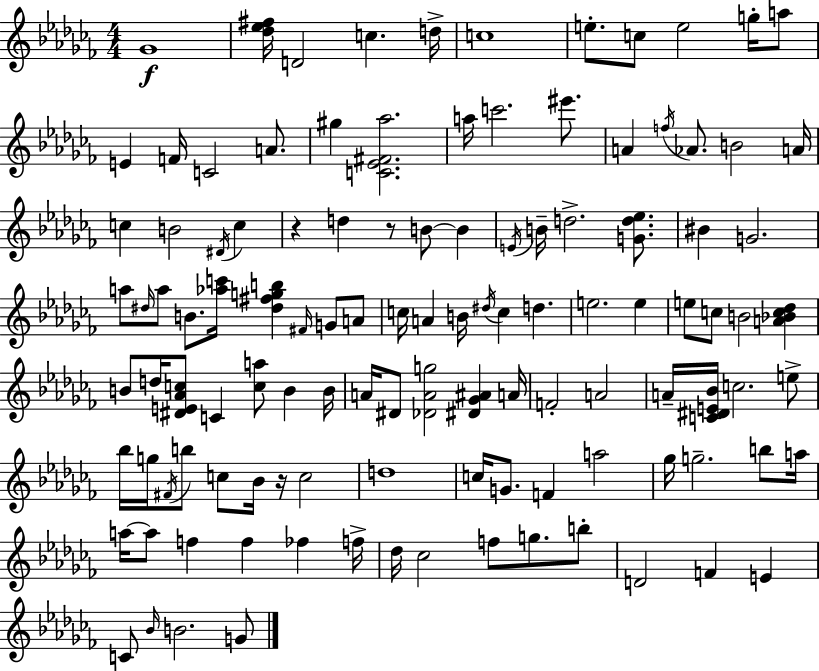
Gb4/w [Db5,Eb5,F#5]/s D4/h C5/q. D5/s C5/w E5/e. C5/e E5/h G5/s A5/e E4/q F4/s C4/h A4/e. G#5/q [C4,Eb4,F#4,Ab5]/h. A5/s C6/h. E#6/e. A4/q {F5/s} Ab4/e. B4/h A4/s C5/q B4/h {D#4/s} C5/q R/q D5/q R/e B4/e B4/q {E4/s} B4/s D5/h. [G4,D5,Eb5]/e. B#4/q G4/h. A5/e {D#5/s} A5/e B4/e. [Ab5,C6]/s [D#5,F#5,G5,B5]/q {F#4/s} G4/e A4/e C5/s A4/q B4/s {D#5/s} C5/q D5/q. E5/h. E5/q E5/e C5/e B4/h [A4,Bb4,C5,Db5]/q B4/e D5/s [D#4,E4,Ab4,C5]/e C4/q [C5,A5]/e B4/q B4/s A4/s D#4/e [Db4,A4,G5]/h [D#4,Gb4,A#4]/q A4/s F4/h A4/h A4/s [C4,D#4,E4,Bb4]/s C5/h. E5/e Bb5/s G5/s {F#4/s} B5/e C5/e Bb4/s R/s C5/h D5/w C5/s G4/e. F4/q A5/h Gb5/s G5/h. B5/e A5/s A5/s A5/e F5/q F5/q Fb5/q F5/s Db5/s Cb5/h F5/e G5/e. B5/e D4/h F4/q E4/q C4/e {Bb4/s} B4/h. G4/e